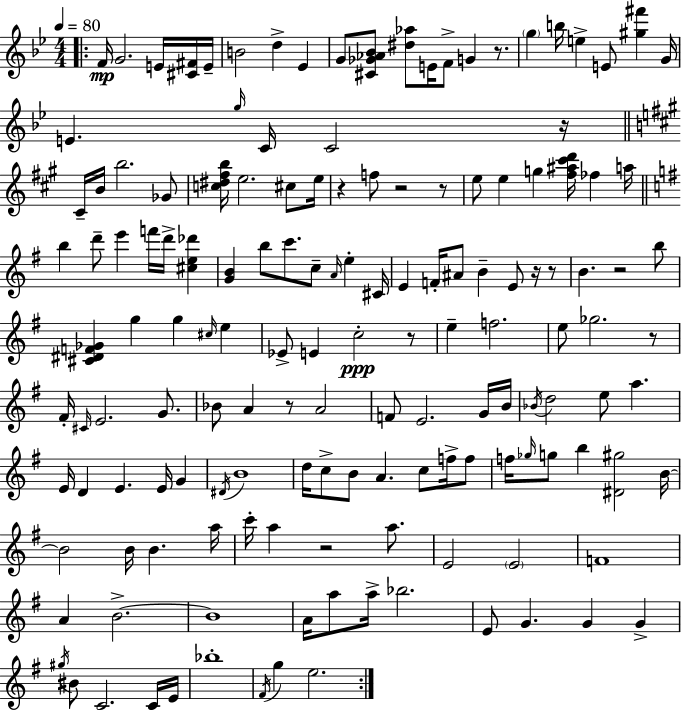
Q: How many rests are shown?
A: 12